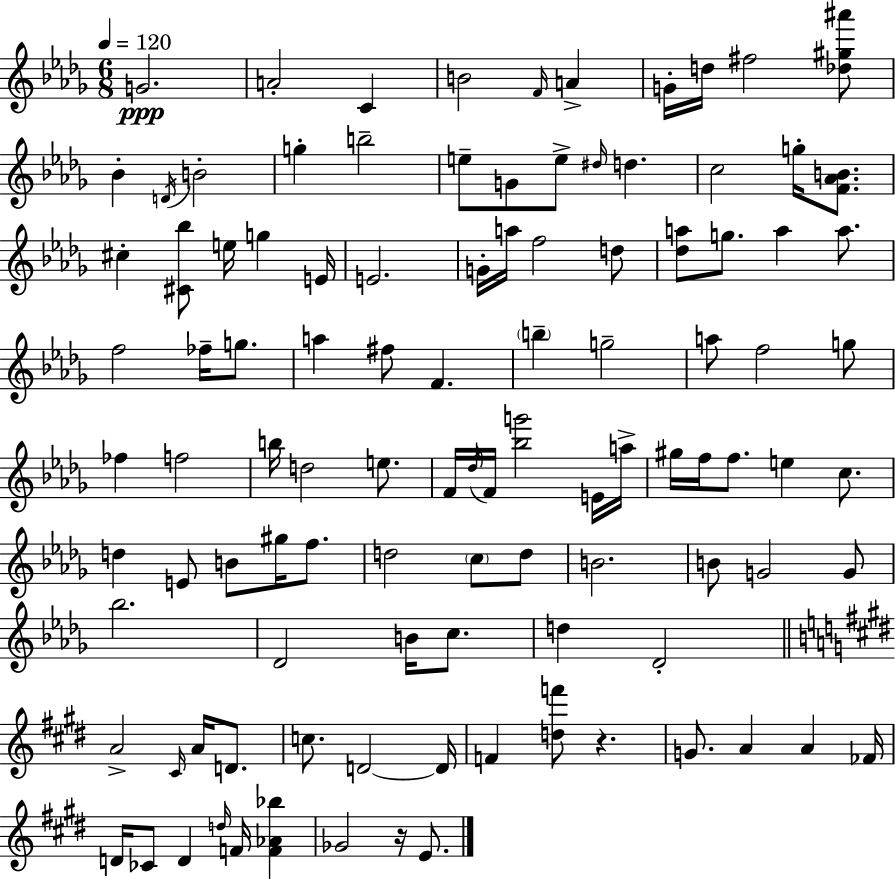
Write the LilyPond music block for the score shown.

{
  \clef treble
  \numericTimeSignature
  \time 6/8
  \key bes \minor
  \tempo 4 = 120
  g'2.\ppp | a'2-. c'4 | b'2 \grace { f'16 } a'4-> | g'16-. d''16 fis''2 <des'' gis'' ais'''>8 | \break bes'4-. \acciaccatura { d'16 } b'2-. | g''4-. b''2-- | e''8-- g'8 e''8-> \grace { dis''16 } d''4. | c''2 g''16-. <f' aes' b'>8. | \break cis''4-. <cis' bes''>8 e''16 g''4 e'16 | e'2. | g'16-. a''16 f''2 d''8 | <des'' a''>8 g''8. a''4 a''8. | \break f''2 fes''16-- g''8. | a''4 fis''8 f'4. | \parenthesize b''4-- g''2-- | a''8 f''2 g''8 | \break fes''4 f''2 | b''16 d''2 e''8. | f'16 \acciaccatura { des''16 } f'16 <bes'' g'''>2 e'16 a''16-> | gis''16 f''16 f''8. e''4 c''8. | \break d''4 e'8 b'8 gis''16 f''8. | d''2 \parenthesize c''8 d''8 | b'2. | b'8 g'2 g'8 | \break bes''2. | des'2 b'16 c''8. | d''4 des'2-. | \bar "||" \break \key e \major a'2-> \grace { cis'16 } a'16 d'8. | c''8. d'2~ d'16 | f'4 <d'' f'''>8 r4. | g'8. a'4 a'4 fes'16 | \break d'16 ces'8 d'4 \grace { d''16 } f'16 <f' aes' bes''>4 | ges'2 r16 e'8. | \bar "|."
}